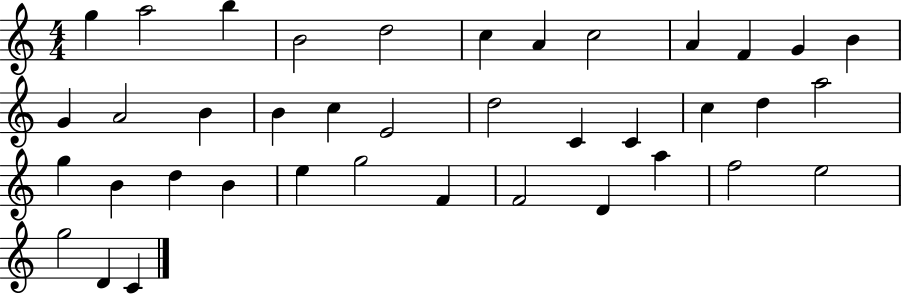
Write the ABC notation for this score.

X:1
T:
M:4/4
L:1/8
K:C
g2 a4 b2 | B4 d4 | c2 A2 c4 | A2 F2 G2 B2 |
G2 A4 B2 | B2 c2 E4 | d4 C2 C2 | c2 d2 a4 |
g2 B2 d2 B2 | e2 g4 F2 | F4 D2 a2 | f4 e4 |
g4 D2 C2 |]